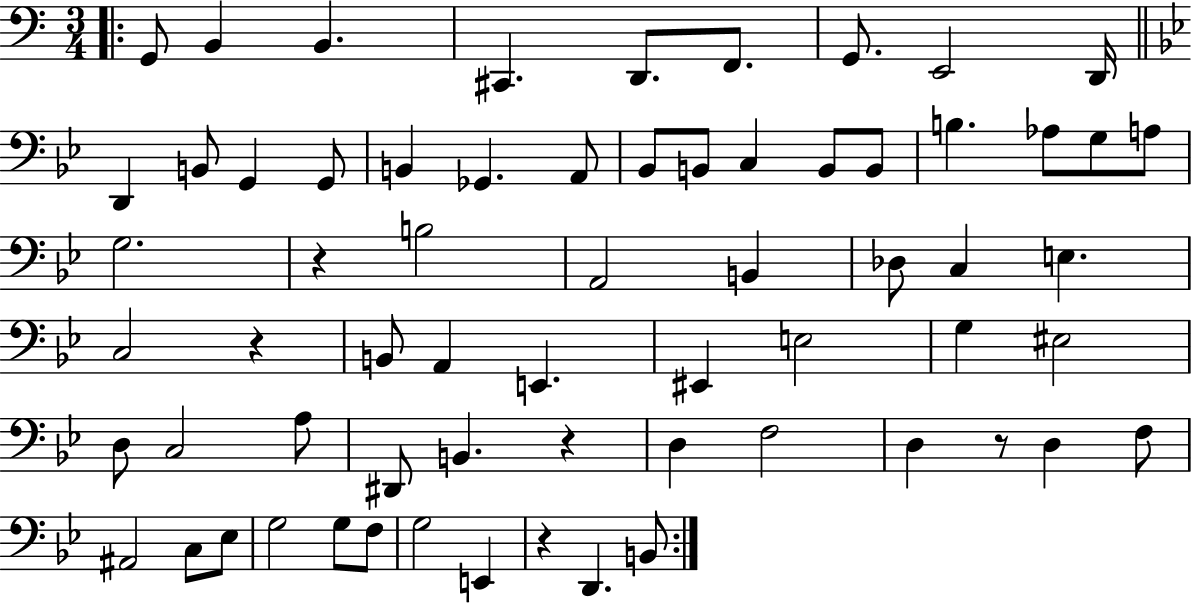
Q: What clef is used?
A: bass